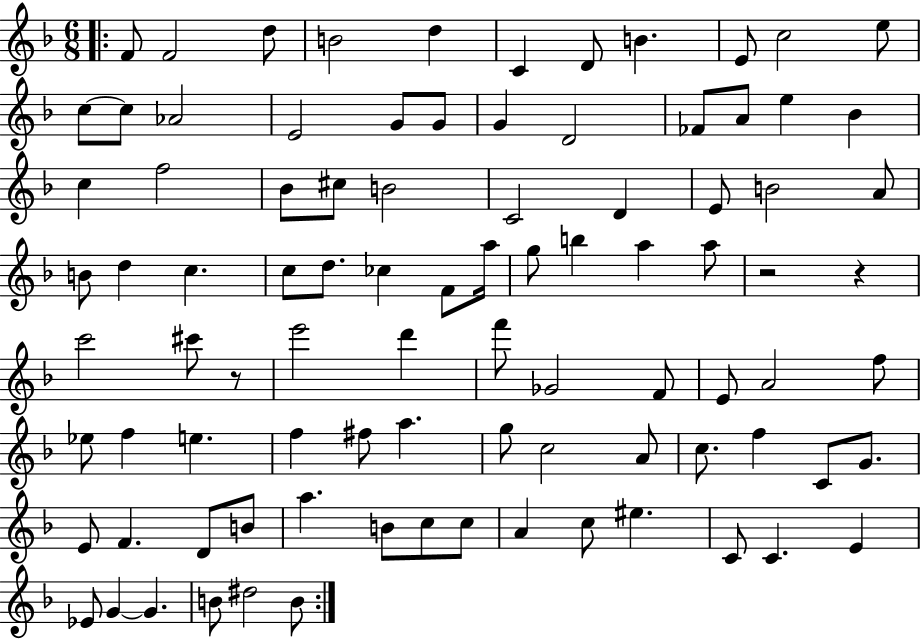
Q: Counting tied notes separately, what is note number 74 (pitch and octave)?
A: B4